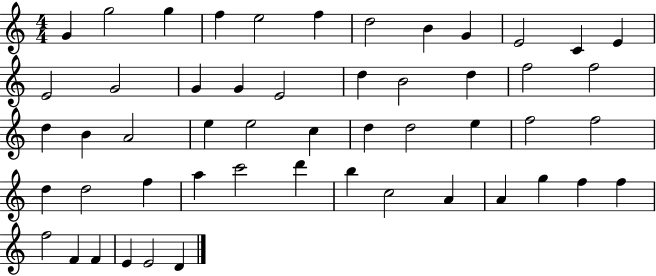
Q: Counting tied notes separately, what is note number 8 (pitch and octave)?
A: B4